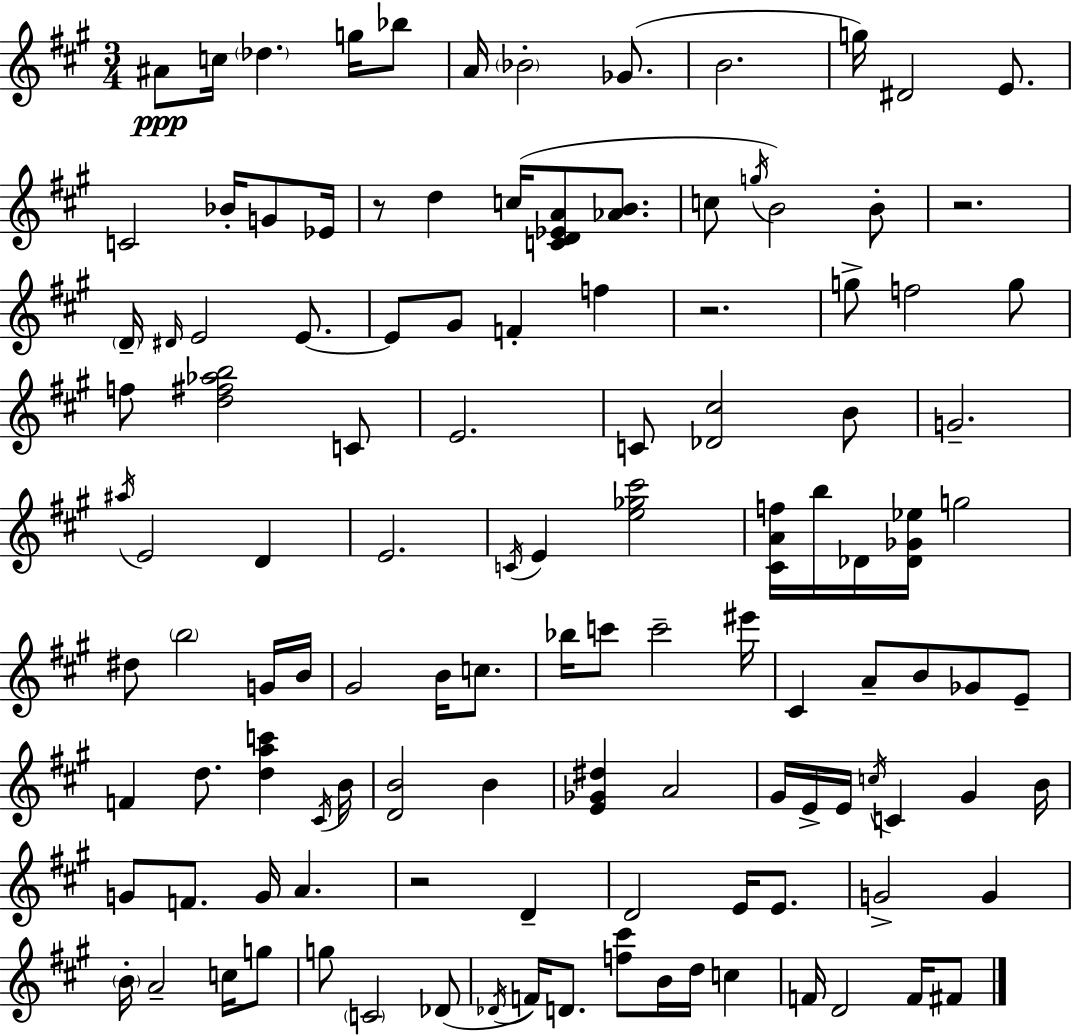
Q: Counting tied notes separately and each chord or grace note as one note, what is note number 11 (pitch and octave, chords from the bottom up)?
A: D#4